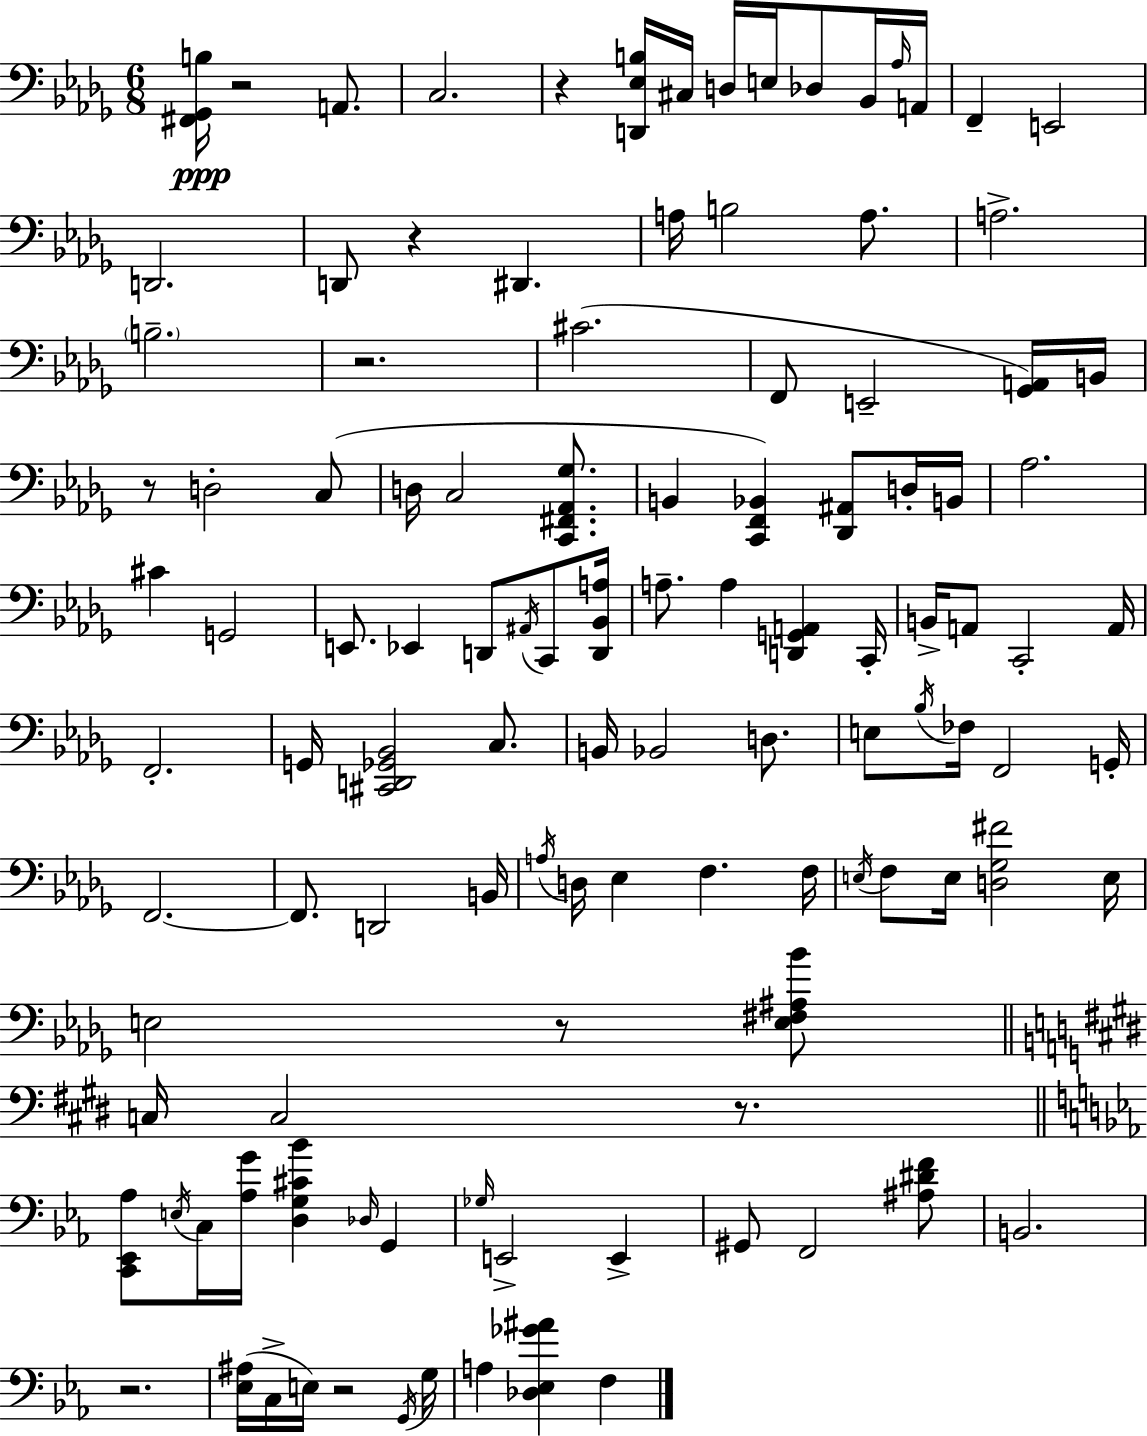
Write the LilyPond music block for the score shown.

{
  \clef bass
  \numericTimeSignature
  \time 6/8
  \key bes \minor
  <fis, ges, b>16\ppp r2 a,8. | c2. | r4 <d, ees b>16 cis16 d16 e16 des8 bes,16 \grace { aes16 } a,16 | f,4-- e,2 | \break d,2. | d,8 r4 dis,4. | a16 b2 a8. | a2.-> | \break \parenthesize b2.-- | r2. | cis'2.( | f,8 e,2-- <ges, a,>16) b,16 | \break r8 d2-. c8( | d16 c2 <c, fis, aes, ges>8. | b,4 <c, f, bes,>4) <des, ais,>8 d16-. b,16 | aes2. | \break cis'4 g,2 | e,8. ees,4 d,8 \acciaccatura { ais,16 } c,8 <d, bes, a>16 | a8.-- a4 <d, g, a,>4 c,16-. | b,16-> a,8 c,2-. a,16 | \break f,2.-. | g,16 <cis, d, ges, bes,>2 c8. | b,16 bes,2 d8. | e8 \acciaccatura { bes16 } fes16 f,2 g,16-. | \break f,2.~ | f,8. d,2 b,16 | \acciaccatura { a16 } d16 ees4 f4. f16 | \acciaccatura { e16 } f8 e16 <d ges fis'>2 e16 | \break e2 r8 <e fis ais bes'>8 | \bar "||" \break \key e \major c16 c2 r8. | \bar "||" \break \key c \minor <c, ees, aes>8 \acciaccatura { e16 } c16 <aes g'>16 <d g cis' bes'>4 \grace { des16 } g,4 | \grace { ges16 } e,2-> e,4-> | gis,8 f,2 <ais dis' f'>8 | b,2. | \break r2. | <ees ais>16( c16-> e16) r2 \acciaccatura { g,16 } g16 | a4 <des ees ges' ais'>4 f4 | \bar "|."
}